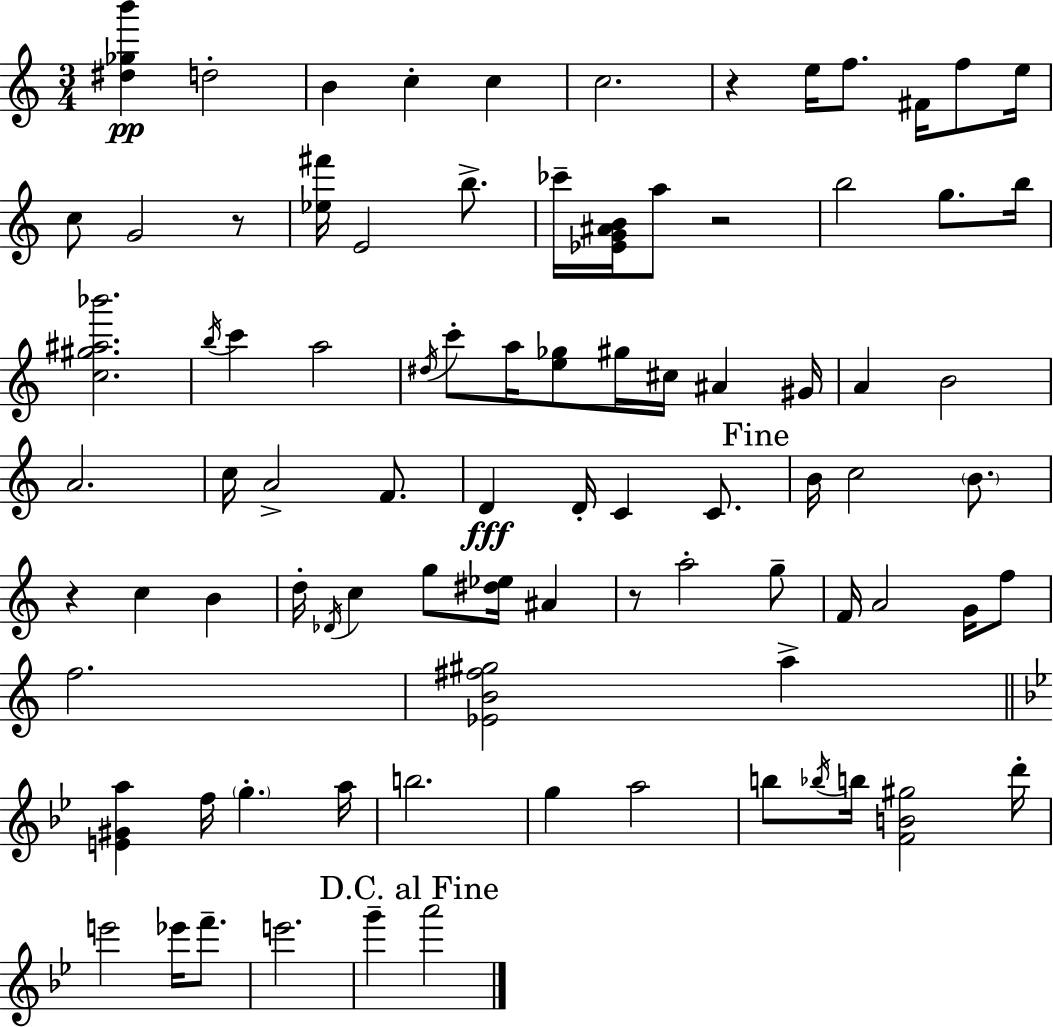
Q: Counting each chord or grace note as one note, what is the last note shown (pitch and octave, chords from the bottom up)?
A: A6